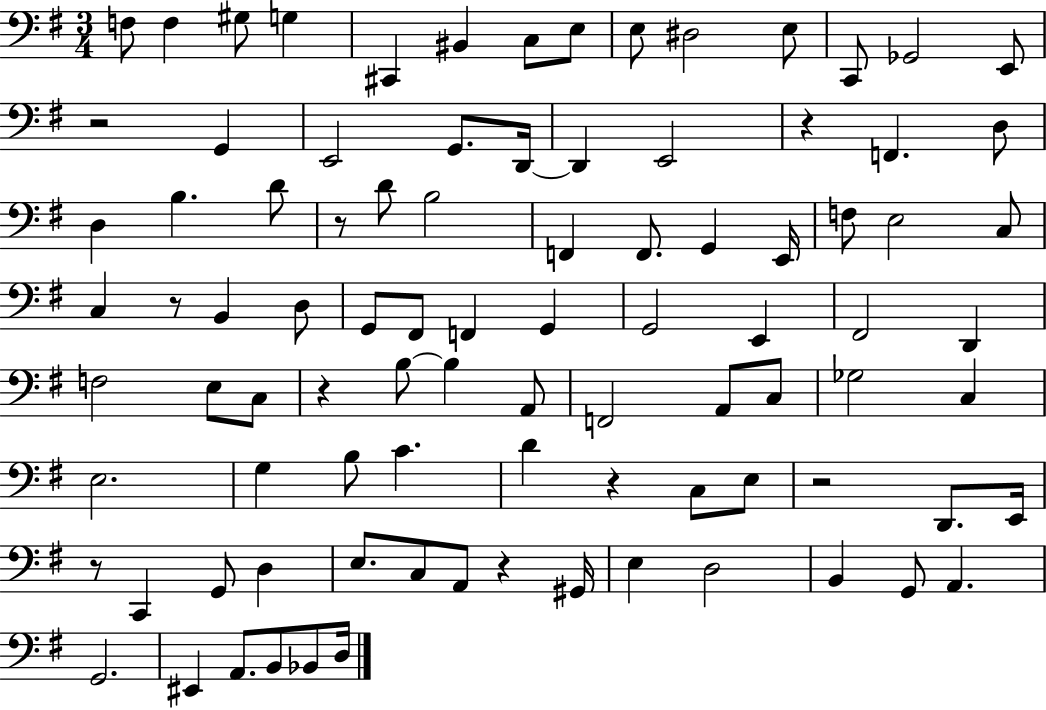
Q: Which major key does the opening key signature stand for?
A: G major